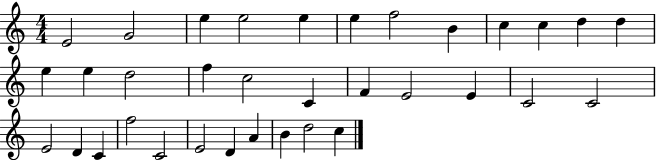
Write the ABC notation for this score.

X:1
T:
M:4/4
L:1/8
K:C
E4 G4 | e2 e4 e2 | e2 f4 B2 | c2 c2 d2 d2 |
e2 e2 d4 | f2 c4 C2 | F2 E4 E2 | C4 C4 |
E4 D2 C2 | f4 C4 | E4 D2 A2 | B2 d4 c2 |]